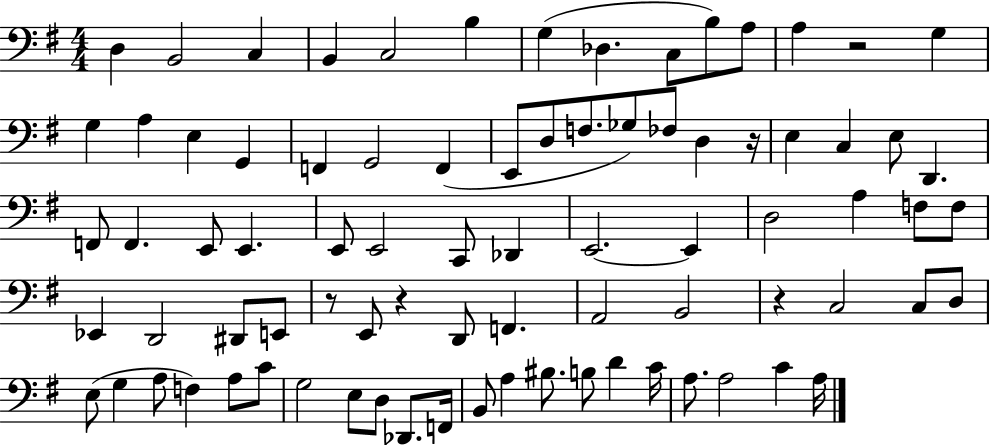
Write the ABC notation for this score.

X:1
T:
M:4/4
L:1/8
K:G clef=bass
D,2 B,,4 C,2 | B,,2 C,4 B,2 | (G,2 _D,3 C, B,) A, | A,2 z4 G,2 |
G,2 A,2 E,2 G,,2 | =F,,2 G,,4 (=F,,2 | E,, D, =F,3/2 _G,) _F, D,2 z/2 | E,2 C,2 E, D,,3 |
=F,, =F,,3 E,, E,,3 | E,, E,,4 C,, _D,,2 | E,,6- E,,2 | D,4 A,2 =F, =F, |
_E,,2 D,,4 ^D,, =E,, | z E,, z2 D,, =F,,3 | A,,4 B,,4 | z2 C,4 C, D, |
(E, G,2 A, =F,2) A, C | G,4 E, D, _D,,3/2 =F,,/2 | B,, A,2 ^B,3/2 =B, D2 C/2 | A,3/2 A,4 C2 A,/2 |]